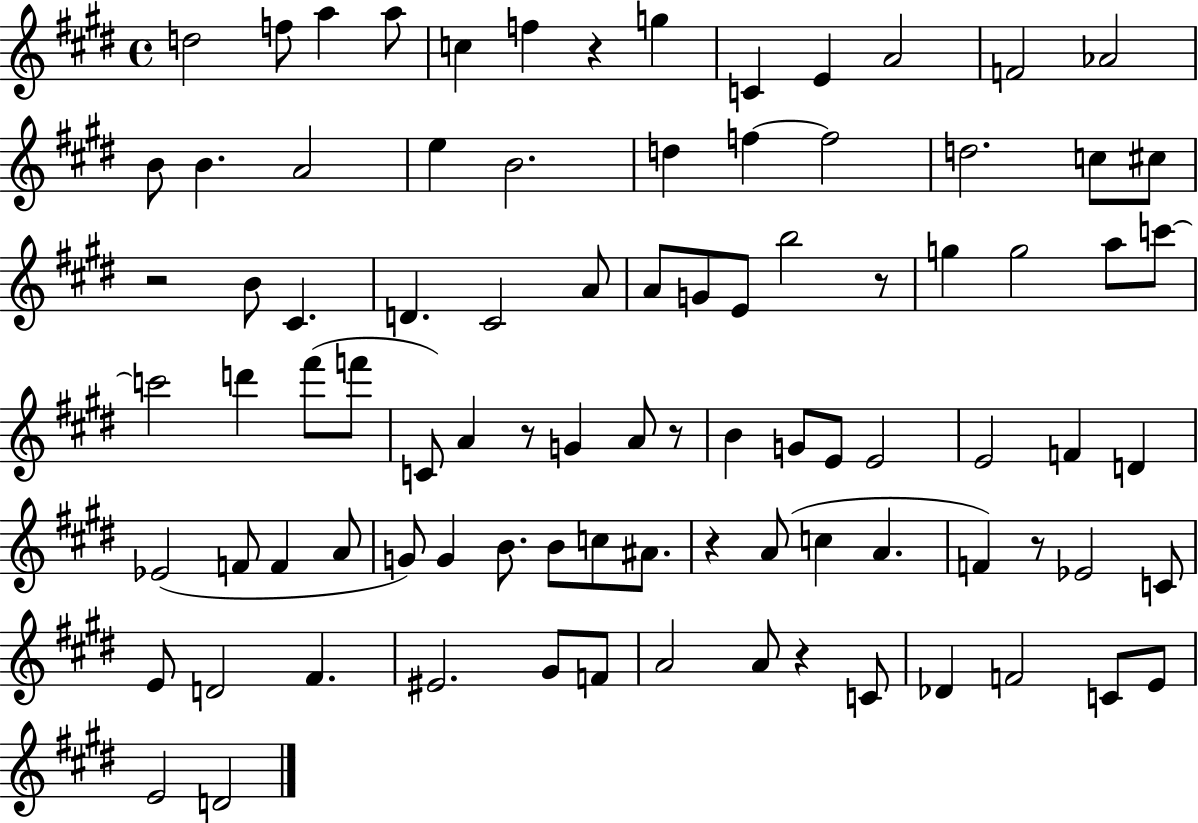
X:1
T:
M:C
L:1/8
K:E
=d4 =f a2 a | =c2 =f2 z2 =g2 | =C2 E2 A4 | =F4 _A4 |
B B3 A4 | e2 B6 | =d2 =f2- =f4 | =d6 =c ^c |
z4 B C3 | =D3 C4 A | A =G E b4 z | =g2 =g4 a =c'- |
=c'4 =d'2 (f' =f' | =C) A2 z =G2 A z | B2 =G E E4 | E4 =F2 =D2 |
(_E4 =F =F2 A | =G) =G2 B3/2 B =c ^A3/2 | z2 (A =c2 A3 | =F2) z _E4 =C |
E =D4 F3 | ^E6 G =F | A4 A z2 =C | _D2 =F4 =C E |
E4 =D4 |]